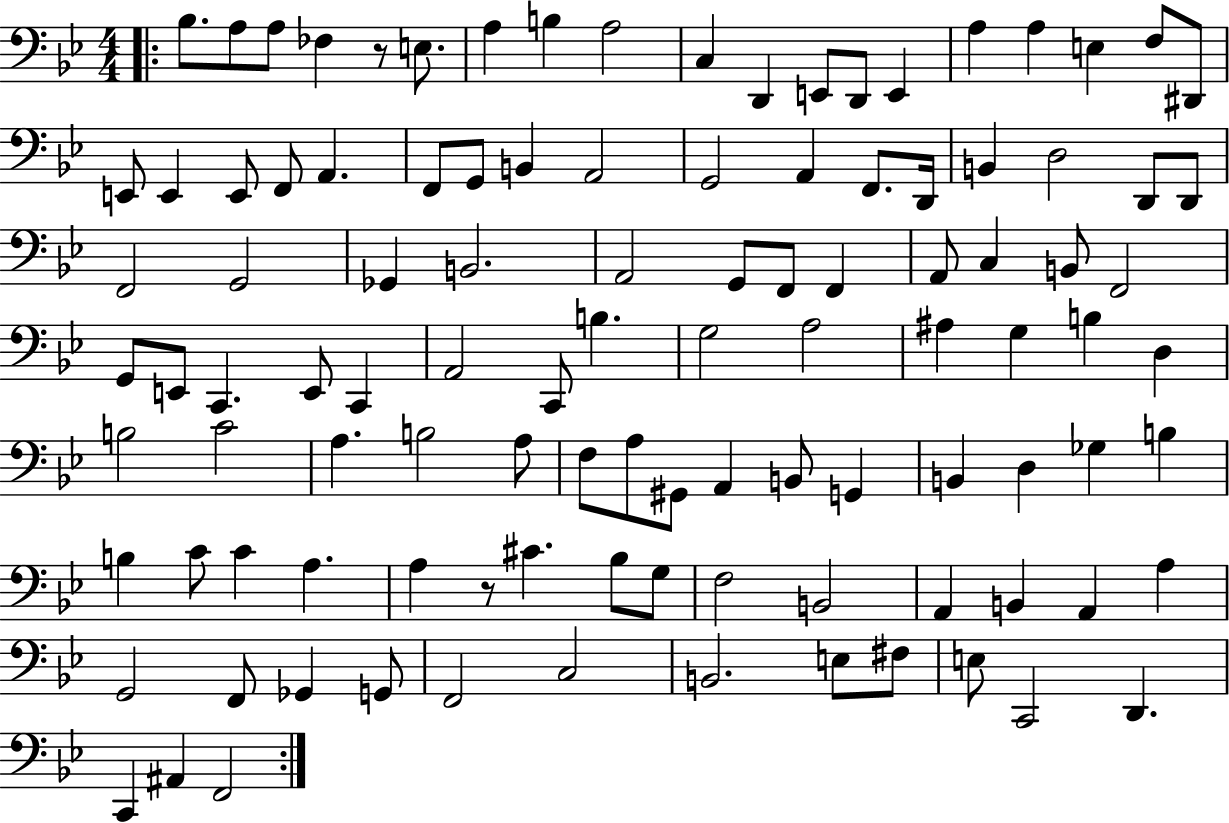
{
  \clef bass
  \numericTimeSignature
  \time 4/4
  \key bes \major
  \repeat volta 2 { \bar ".|:" bes8. a8 a8 fes4 r8 e8. | a4 b4 a2 | c4 d,4 e,8 d,8 e,4 | a4 a4 e4 f8 dis,8 | \break e,8 e,4 e,8 f,8 a,4. | f,8 g,8 b,4 a,2 | g,2 a,4 f,8. d,16 | b,4 d2 d,8 d,8 | \break f,2 g,2 | ges,4 b,2. | a,2 g,8 f,8 f,4 | a,8 c4 b,8 f,2 | \break g,8 e,8 c,4. e,8 c,4 | a,2 c,8 b4. | g2 a2 | ais4 g4 b4 d4 | \break b2 c'2 | a4. b2 a8 | f8 a8 gis,8 a,4 b,8 g,4 | b,4 d4 ges4 b4 | \break b4 c'8 c'4 a4. | a4 r8 cis'4. bes8 g8 | f2 b,2 | a,4 b,4 a,4 a4 | \break g,2 f,8 ges,4 g,8 | f,2 c2 | b,2. e8 fis8 | e8 c,2 d,4. | \break c,4 ais,4 f,2 | }
}